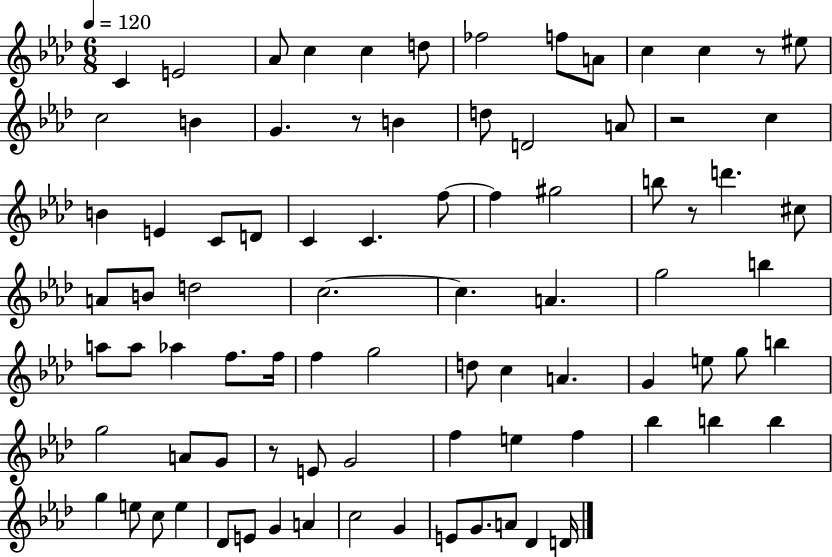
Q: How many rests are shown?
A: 5